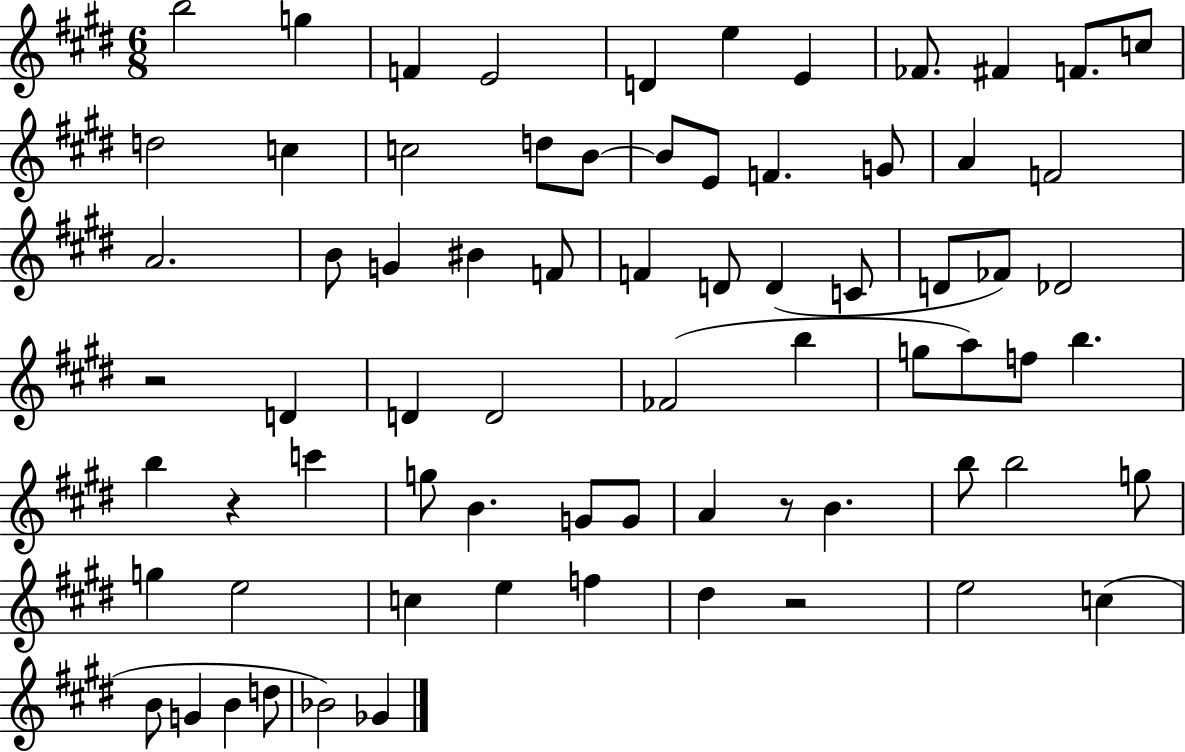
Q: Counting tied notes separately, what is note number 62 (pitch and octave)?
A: C5